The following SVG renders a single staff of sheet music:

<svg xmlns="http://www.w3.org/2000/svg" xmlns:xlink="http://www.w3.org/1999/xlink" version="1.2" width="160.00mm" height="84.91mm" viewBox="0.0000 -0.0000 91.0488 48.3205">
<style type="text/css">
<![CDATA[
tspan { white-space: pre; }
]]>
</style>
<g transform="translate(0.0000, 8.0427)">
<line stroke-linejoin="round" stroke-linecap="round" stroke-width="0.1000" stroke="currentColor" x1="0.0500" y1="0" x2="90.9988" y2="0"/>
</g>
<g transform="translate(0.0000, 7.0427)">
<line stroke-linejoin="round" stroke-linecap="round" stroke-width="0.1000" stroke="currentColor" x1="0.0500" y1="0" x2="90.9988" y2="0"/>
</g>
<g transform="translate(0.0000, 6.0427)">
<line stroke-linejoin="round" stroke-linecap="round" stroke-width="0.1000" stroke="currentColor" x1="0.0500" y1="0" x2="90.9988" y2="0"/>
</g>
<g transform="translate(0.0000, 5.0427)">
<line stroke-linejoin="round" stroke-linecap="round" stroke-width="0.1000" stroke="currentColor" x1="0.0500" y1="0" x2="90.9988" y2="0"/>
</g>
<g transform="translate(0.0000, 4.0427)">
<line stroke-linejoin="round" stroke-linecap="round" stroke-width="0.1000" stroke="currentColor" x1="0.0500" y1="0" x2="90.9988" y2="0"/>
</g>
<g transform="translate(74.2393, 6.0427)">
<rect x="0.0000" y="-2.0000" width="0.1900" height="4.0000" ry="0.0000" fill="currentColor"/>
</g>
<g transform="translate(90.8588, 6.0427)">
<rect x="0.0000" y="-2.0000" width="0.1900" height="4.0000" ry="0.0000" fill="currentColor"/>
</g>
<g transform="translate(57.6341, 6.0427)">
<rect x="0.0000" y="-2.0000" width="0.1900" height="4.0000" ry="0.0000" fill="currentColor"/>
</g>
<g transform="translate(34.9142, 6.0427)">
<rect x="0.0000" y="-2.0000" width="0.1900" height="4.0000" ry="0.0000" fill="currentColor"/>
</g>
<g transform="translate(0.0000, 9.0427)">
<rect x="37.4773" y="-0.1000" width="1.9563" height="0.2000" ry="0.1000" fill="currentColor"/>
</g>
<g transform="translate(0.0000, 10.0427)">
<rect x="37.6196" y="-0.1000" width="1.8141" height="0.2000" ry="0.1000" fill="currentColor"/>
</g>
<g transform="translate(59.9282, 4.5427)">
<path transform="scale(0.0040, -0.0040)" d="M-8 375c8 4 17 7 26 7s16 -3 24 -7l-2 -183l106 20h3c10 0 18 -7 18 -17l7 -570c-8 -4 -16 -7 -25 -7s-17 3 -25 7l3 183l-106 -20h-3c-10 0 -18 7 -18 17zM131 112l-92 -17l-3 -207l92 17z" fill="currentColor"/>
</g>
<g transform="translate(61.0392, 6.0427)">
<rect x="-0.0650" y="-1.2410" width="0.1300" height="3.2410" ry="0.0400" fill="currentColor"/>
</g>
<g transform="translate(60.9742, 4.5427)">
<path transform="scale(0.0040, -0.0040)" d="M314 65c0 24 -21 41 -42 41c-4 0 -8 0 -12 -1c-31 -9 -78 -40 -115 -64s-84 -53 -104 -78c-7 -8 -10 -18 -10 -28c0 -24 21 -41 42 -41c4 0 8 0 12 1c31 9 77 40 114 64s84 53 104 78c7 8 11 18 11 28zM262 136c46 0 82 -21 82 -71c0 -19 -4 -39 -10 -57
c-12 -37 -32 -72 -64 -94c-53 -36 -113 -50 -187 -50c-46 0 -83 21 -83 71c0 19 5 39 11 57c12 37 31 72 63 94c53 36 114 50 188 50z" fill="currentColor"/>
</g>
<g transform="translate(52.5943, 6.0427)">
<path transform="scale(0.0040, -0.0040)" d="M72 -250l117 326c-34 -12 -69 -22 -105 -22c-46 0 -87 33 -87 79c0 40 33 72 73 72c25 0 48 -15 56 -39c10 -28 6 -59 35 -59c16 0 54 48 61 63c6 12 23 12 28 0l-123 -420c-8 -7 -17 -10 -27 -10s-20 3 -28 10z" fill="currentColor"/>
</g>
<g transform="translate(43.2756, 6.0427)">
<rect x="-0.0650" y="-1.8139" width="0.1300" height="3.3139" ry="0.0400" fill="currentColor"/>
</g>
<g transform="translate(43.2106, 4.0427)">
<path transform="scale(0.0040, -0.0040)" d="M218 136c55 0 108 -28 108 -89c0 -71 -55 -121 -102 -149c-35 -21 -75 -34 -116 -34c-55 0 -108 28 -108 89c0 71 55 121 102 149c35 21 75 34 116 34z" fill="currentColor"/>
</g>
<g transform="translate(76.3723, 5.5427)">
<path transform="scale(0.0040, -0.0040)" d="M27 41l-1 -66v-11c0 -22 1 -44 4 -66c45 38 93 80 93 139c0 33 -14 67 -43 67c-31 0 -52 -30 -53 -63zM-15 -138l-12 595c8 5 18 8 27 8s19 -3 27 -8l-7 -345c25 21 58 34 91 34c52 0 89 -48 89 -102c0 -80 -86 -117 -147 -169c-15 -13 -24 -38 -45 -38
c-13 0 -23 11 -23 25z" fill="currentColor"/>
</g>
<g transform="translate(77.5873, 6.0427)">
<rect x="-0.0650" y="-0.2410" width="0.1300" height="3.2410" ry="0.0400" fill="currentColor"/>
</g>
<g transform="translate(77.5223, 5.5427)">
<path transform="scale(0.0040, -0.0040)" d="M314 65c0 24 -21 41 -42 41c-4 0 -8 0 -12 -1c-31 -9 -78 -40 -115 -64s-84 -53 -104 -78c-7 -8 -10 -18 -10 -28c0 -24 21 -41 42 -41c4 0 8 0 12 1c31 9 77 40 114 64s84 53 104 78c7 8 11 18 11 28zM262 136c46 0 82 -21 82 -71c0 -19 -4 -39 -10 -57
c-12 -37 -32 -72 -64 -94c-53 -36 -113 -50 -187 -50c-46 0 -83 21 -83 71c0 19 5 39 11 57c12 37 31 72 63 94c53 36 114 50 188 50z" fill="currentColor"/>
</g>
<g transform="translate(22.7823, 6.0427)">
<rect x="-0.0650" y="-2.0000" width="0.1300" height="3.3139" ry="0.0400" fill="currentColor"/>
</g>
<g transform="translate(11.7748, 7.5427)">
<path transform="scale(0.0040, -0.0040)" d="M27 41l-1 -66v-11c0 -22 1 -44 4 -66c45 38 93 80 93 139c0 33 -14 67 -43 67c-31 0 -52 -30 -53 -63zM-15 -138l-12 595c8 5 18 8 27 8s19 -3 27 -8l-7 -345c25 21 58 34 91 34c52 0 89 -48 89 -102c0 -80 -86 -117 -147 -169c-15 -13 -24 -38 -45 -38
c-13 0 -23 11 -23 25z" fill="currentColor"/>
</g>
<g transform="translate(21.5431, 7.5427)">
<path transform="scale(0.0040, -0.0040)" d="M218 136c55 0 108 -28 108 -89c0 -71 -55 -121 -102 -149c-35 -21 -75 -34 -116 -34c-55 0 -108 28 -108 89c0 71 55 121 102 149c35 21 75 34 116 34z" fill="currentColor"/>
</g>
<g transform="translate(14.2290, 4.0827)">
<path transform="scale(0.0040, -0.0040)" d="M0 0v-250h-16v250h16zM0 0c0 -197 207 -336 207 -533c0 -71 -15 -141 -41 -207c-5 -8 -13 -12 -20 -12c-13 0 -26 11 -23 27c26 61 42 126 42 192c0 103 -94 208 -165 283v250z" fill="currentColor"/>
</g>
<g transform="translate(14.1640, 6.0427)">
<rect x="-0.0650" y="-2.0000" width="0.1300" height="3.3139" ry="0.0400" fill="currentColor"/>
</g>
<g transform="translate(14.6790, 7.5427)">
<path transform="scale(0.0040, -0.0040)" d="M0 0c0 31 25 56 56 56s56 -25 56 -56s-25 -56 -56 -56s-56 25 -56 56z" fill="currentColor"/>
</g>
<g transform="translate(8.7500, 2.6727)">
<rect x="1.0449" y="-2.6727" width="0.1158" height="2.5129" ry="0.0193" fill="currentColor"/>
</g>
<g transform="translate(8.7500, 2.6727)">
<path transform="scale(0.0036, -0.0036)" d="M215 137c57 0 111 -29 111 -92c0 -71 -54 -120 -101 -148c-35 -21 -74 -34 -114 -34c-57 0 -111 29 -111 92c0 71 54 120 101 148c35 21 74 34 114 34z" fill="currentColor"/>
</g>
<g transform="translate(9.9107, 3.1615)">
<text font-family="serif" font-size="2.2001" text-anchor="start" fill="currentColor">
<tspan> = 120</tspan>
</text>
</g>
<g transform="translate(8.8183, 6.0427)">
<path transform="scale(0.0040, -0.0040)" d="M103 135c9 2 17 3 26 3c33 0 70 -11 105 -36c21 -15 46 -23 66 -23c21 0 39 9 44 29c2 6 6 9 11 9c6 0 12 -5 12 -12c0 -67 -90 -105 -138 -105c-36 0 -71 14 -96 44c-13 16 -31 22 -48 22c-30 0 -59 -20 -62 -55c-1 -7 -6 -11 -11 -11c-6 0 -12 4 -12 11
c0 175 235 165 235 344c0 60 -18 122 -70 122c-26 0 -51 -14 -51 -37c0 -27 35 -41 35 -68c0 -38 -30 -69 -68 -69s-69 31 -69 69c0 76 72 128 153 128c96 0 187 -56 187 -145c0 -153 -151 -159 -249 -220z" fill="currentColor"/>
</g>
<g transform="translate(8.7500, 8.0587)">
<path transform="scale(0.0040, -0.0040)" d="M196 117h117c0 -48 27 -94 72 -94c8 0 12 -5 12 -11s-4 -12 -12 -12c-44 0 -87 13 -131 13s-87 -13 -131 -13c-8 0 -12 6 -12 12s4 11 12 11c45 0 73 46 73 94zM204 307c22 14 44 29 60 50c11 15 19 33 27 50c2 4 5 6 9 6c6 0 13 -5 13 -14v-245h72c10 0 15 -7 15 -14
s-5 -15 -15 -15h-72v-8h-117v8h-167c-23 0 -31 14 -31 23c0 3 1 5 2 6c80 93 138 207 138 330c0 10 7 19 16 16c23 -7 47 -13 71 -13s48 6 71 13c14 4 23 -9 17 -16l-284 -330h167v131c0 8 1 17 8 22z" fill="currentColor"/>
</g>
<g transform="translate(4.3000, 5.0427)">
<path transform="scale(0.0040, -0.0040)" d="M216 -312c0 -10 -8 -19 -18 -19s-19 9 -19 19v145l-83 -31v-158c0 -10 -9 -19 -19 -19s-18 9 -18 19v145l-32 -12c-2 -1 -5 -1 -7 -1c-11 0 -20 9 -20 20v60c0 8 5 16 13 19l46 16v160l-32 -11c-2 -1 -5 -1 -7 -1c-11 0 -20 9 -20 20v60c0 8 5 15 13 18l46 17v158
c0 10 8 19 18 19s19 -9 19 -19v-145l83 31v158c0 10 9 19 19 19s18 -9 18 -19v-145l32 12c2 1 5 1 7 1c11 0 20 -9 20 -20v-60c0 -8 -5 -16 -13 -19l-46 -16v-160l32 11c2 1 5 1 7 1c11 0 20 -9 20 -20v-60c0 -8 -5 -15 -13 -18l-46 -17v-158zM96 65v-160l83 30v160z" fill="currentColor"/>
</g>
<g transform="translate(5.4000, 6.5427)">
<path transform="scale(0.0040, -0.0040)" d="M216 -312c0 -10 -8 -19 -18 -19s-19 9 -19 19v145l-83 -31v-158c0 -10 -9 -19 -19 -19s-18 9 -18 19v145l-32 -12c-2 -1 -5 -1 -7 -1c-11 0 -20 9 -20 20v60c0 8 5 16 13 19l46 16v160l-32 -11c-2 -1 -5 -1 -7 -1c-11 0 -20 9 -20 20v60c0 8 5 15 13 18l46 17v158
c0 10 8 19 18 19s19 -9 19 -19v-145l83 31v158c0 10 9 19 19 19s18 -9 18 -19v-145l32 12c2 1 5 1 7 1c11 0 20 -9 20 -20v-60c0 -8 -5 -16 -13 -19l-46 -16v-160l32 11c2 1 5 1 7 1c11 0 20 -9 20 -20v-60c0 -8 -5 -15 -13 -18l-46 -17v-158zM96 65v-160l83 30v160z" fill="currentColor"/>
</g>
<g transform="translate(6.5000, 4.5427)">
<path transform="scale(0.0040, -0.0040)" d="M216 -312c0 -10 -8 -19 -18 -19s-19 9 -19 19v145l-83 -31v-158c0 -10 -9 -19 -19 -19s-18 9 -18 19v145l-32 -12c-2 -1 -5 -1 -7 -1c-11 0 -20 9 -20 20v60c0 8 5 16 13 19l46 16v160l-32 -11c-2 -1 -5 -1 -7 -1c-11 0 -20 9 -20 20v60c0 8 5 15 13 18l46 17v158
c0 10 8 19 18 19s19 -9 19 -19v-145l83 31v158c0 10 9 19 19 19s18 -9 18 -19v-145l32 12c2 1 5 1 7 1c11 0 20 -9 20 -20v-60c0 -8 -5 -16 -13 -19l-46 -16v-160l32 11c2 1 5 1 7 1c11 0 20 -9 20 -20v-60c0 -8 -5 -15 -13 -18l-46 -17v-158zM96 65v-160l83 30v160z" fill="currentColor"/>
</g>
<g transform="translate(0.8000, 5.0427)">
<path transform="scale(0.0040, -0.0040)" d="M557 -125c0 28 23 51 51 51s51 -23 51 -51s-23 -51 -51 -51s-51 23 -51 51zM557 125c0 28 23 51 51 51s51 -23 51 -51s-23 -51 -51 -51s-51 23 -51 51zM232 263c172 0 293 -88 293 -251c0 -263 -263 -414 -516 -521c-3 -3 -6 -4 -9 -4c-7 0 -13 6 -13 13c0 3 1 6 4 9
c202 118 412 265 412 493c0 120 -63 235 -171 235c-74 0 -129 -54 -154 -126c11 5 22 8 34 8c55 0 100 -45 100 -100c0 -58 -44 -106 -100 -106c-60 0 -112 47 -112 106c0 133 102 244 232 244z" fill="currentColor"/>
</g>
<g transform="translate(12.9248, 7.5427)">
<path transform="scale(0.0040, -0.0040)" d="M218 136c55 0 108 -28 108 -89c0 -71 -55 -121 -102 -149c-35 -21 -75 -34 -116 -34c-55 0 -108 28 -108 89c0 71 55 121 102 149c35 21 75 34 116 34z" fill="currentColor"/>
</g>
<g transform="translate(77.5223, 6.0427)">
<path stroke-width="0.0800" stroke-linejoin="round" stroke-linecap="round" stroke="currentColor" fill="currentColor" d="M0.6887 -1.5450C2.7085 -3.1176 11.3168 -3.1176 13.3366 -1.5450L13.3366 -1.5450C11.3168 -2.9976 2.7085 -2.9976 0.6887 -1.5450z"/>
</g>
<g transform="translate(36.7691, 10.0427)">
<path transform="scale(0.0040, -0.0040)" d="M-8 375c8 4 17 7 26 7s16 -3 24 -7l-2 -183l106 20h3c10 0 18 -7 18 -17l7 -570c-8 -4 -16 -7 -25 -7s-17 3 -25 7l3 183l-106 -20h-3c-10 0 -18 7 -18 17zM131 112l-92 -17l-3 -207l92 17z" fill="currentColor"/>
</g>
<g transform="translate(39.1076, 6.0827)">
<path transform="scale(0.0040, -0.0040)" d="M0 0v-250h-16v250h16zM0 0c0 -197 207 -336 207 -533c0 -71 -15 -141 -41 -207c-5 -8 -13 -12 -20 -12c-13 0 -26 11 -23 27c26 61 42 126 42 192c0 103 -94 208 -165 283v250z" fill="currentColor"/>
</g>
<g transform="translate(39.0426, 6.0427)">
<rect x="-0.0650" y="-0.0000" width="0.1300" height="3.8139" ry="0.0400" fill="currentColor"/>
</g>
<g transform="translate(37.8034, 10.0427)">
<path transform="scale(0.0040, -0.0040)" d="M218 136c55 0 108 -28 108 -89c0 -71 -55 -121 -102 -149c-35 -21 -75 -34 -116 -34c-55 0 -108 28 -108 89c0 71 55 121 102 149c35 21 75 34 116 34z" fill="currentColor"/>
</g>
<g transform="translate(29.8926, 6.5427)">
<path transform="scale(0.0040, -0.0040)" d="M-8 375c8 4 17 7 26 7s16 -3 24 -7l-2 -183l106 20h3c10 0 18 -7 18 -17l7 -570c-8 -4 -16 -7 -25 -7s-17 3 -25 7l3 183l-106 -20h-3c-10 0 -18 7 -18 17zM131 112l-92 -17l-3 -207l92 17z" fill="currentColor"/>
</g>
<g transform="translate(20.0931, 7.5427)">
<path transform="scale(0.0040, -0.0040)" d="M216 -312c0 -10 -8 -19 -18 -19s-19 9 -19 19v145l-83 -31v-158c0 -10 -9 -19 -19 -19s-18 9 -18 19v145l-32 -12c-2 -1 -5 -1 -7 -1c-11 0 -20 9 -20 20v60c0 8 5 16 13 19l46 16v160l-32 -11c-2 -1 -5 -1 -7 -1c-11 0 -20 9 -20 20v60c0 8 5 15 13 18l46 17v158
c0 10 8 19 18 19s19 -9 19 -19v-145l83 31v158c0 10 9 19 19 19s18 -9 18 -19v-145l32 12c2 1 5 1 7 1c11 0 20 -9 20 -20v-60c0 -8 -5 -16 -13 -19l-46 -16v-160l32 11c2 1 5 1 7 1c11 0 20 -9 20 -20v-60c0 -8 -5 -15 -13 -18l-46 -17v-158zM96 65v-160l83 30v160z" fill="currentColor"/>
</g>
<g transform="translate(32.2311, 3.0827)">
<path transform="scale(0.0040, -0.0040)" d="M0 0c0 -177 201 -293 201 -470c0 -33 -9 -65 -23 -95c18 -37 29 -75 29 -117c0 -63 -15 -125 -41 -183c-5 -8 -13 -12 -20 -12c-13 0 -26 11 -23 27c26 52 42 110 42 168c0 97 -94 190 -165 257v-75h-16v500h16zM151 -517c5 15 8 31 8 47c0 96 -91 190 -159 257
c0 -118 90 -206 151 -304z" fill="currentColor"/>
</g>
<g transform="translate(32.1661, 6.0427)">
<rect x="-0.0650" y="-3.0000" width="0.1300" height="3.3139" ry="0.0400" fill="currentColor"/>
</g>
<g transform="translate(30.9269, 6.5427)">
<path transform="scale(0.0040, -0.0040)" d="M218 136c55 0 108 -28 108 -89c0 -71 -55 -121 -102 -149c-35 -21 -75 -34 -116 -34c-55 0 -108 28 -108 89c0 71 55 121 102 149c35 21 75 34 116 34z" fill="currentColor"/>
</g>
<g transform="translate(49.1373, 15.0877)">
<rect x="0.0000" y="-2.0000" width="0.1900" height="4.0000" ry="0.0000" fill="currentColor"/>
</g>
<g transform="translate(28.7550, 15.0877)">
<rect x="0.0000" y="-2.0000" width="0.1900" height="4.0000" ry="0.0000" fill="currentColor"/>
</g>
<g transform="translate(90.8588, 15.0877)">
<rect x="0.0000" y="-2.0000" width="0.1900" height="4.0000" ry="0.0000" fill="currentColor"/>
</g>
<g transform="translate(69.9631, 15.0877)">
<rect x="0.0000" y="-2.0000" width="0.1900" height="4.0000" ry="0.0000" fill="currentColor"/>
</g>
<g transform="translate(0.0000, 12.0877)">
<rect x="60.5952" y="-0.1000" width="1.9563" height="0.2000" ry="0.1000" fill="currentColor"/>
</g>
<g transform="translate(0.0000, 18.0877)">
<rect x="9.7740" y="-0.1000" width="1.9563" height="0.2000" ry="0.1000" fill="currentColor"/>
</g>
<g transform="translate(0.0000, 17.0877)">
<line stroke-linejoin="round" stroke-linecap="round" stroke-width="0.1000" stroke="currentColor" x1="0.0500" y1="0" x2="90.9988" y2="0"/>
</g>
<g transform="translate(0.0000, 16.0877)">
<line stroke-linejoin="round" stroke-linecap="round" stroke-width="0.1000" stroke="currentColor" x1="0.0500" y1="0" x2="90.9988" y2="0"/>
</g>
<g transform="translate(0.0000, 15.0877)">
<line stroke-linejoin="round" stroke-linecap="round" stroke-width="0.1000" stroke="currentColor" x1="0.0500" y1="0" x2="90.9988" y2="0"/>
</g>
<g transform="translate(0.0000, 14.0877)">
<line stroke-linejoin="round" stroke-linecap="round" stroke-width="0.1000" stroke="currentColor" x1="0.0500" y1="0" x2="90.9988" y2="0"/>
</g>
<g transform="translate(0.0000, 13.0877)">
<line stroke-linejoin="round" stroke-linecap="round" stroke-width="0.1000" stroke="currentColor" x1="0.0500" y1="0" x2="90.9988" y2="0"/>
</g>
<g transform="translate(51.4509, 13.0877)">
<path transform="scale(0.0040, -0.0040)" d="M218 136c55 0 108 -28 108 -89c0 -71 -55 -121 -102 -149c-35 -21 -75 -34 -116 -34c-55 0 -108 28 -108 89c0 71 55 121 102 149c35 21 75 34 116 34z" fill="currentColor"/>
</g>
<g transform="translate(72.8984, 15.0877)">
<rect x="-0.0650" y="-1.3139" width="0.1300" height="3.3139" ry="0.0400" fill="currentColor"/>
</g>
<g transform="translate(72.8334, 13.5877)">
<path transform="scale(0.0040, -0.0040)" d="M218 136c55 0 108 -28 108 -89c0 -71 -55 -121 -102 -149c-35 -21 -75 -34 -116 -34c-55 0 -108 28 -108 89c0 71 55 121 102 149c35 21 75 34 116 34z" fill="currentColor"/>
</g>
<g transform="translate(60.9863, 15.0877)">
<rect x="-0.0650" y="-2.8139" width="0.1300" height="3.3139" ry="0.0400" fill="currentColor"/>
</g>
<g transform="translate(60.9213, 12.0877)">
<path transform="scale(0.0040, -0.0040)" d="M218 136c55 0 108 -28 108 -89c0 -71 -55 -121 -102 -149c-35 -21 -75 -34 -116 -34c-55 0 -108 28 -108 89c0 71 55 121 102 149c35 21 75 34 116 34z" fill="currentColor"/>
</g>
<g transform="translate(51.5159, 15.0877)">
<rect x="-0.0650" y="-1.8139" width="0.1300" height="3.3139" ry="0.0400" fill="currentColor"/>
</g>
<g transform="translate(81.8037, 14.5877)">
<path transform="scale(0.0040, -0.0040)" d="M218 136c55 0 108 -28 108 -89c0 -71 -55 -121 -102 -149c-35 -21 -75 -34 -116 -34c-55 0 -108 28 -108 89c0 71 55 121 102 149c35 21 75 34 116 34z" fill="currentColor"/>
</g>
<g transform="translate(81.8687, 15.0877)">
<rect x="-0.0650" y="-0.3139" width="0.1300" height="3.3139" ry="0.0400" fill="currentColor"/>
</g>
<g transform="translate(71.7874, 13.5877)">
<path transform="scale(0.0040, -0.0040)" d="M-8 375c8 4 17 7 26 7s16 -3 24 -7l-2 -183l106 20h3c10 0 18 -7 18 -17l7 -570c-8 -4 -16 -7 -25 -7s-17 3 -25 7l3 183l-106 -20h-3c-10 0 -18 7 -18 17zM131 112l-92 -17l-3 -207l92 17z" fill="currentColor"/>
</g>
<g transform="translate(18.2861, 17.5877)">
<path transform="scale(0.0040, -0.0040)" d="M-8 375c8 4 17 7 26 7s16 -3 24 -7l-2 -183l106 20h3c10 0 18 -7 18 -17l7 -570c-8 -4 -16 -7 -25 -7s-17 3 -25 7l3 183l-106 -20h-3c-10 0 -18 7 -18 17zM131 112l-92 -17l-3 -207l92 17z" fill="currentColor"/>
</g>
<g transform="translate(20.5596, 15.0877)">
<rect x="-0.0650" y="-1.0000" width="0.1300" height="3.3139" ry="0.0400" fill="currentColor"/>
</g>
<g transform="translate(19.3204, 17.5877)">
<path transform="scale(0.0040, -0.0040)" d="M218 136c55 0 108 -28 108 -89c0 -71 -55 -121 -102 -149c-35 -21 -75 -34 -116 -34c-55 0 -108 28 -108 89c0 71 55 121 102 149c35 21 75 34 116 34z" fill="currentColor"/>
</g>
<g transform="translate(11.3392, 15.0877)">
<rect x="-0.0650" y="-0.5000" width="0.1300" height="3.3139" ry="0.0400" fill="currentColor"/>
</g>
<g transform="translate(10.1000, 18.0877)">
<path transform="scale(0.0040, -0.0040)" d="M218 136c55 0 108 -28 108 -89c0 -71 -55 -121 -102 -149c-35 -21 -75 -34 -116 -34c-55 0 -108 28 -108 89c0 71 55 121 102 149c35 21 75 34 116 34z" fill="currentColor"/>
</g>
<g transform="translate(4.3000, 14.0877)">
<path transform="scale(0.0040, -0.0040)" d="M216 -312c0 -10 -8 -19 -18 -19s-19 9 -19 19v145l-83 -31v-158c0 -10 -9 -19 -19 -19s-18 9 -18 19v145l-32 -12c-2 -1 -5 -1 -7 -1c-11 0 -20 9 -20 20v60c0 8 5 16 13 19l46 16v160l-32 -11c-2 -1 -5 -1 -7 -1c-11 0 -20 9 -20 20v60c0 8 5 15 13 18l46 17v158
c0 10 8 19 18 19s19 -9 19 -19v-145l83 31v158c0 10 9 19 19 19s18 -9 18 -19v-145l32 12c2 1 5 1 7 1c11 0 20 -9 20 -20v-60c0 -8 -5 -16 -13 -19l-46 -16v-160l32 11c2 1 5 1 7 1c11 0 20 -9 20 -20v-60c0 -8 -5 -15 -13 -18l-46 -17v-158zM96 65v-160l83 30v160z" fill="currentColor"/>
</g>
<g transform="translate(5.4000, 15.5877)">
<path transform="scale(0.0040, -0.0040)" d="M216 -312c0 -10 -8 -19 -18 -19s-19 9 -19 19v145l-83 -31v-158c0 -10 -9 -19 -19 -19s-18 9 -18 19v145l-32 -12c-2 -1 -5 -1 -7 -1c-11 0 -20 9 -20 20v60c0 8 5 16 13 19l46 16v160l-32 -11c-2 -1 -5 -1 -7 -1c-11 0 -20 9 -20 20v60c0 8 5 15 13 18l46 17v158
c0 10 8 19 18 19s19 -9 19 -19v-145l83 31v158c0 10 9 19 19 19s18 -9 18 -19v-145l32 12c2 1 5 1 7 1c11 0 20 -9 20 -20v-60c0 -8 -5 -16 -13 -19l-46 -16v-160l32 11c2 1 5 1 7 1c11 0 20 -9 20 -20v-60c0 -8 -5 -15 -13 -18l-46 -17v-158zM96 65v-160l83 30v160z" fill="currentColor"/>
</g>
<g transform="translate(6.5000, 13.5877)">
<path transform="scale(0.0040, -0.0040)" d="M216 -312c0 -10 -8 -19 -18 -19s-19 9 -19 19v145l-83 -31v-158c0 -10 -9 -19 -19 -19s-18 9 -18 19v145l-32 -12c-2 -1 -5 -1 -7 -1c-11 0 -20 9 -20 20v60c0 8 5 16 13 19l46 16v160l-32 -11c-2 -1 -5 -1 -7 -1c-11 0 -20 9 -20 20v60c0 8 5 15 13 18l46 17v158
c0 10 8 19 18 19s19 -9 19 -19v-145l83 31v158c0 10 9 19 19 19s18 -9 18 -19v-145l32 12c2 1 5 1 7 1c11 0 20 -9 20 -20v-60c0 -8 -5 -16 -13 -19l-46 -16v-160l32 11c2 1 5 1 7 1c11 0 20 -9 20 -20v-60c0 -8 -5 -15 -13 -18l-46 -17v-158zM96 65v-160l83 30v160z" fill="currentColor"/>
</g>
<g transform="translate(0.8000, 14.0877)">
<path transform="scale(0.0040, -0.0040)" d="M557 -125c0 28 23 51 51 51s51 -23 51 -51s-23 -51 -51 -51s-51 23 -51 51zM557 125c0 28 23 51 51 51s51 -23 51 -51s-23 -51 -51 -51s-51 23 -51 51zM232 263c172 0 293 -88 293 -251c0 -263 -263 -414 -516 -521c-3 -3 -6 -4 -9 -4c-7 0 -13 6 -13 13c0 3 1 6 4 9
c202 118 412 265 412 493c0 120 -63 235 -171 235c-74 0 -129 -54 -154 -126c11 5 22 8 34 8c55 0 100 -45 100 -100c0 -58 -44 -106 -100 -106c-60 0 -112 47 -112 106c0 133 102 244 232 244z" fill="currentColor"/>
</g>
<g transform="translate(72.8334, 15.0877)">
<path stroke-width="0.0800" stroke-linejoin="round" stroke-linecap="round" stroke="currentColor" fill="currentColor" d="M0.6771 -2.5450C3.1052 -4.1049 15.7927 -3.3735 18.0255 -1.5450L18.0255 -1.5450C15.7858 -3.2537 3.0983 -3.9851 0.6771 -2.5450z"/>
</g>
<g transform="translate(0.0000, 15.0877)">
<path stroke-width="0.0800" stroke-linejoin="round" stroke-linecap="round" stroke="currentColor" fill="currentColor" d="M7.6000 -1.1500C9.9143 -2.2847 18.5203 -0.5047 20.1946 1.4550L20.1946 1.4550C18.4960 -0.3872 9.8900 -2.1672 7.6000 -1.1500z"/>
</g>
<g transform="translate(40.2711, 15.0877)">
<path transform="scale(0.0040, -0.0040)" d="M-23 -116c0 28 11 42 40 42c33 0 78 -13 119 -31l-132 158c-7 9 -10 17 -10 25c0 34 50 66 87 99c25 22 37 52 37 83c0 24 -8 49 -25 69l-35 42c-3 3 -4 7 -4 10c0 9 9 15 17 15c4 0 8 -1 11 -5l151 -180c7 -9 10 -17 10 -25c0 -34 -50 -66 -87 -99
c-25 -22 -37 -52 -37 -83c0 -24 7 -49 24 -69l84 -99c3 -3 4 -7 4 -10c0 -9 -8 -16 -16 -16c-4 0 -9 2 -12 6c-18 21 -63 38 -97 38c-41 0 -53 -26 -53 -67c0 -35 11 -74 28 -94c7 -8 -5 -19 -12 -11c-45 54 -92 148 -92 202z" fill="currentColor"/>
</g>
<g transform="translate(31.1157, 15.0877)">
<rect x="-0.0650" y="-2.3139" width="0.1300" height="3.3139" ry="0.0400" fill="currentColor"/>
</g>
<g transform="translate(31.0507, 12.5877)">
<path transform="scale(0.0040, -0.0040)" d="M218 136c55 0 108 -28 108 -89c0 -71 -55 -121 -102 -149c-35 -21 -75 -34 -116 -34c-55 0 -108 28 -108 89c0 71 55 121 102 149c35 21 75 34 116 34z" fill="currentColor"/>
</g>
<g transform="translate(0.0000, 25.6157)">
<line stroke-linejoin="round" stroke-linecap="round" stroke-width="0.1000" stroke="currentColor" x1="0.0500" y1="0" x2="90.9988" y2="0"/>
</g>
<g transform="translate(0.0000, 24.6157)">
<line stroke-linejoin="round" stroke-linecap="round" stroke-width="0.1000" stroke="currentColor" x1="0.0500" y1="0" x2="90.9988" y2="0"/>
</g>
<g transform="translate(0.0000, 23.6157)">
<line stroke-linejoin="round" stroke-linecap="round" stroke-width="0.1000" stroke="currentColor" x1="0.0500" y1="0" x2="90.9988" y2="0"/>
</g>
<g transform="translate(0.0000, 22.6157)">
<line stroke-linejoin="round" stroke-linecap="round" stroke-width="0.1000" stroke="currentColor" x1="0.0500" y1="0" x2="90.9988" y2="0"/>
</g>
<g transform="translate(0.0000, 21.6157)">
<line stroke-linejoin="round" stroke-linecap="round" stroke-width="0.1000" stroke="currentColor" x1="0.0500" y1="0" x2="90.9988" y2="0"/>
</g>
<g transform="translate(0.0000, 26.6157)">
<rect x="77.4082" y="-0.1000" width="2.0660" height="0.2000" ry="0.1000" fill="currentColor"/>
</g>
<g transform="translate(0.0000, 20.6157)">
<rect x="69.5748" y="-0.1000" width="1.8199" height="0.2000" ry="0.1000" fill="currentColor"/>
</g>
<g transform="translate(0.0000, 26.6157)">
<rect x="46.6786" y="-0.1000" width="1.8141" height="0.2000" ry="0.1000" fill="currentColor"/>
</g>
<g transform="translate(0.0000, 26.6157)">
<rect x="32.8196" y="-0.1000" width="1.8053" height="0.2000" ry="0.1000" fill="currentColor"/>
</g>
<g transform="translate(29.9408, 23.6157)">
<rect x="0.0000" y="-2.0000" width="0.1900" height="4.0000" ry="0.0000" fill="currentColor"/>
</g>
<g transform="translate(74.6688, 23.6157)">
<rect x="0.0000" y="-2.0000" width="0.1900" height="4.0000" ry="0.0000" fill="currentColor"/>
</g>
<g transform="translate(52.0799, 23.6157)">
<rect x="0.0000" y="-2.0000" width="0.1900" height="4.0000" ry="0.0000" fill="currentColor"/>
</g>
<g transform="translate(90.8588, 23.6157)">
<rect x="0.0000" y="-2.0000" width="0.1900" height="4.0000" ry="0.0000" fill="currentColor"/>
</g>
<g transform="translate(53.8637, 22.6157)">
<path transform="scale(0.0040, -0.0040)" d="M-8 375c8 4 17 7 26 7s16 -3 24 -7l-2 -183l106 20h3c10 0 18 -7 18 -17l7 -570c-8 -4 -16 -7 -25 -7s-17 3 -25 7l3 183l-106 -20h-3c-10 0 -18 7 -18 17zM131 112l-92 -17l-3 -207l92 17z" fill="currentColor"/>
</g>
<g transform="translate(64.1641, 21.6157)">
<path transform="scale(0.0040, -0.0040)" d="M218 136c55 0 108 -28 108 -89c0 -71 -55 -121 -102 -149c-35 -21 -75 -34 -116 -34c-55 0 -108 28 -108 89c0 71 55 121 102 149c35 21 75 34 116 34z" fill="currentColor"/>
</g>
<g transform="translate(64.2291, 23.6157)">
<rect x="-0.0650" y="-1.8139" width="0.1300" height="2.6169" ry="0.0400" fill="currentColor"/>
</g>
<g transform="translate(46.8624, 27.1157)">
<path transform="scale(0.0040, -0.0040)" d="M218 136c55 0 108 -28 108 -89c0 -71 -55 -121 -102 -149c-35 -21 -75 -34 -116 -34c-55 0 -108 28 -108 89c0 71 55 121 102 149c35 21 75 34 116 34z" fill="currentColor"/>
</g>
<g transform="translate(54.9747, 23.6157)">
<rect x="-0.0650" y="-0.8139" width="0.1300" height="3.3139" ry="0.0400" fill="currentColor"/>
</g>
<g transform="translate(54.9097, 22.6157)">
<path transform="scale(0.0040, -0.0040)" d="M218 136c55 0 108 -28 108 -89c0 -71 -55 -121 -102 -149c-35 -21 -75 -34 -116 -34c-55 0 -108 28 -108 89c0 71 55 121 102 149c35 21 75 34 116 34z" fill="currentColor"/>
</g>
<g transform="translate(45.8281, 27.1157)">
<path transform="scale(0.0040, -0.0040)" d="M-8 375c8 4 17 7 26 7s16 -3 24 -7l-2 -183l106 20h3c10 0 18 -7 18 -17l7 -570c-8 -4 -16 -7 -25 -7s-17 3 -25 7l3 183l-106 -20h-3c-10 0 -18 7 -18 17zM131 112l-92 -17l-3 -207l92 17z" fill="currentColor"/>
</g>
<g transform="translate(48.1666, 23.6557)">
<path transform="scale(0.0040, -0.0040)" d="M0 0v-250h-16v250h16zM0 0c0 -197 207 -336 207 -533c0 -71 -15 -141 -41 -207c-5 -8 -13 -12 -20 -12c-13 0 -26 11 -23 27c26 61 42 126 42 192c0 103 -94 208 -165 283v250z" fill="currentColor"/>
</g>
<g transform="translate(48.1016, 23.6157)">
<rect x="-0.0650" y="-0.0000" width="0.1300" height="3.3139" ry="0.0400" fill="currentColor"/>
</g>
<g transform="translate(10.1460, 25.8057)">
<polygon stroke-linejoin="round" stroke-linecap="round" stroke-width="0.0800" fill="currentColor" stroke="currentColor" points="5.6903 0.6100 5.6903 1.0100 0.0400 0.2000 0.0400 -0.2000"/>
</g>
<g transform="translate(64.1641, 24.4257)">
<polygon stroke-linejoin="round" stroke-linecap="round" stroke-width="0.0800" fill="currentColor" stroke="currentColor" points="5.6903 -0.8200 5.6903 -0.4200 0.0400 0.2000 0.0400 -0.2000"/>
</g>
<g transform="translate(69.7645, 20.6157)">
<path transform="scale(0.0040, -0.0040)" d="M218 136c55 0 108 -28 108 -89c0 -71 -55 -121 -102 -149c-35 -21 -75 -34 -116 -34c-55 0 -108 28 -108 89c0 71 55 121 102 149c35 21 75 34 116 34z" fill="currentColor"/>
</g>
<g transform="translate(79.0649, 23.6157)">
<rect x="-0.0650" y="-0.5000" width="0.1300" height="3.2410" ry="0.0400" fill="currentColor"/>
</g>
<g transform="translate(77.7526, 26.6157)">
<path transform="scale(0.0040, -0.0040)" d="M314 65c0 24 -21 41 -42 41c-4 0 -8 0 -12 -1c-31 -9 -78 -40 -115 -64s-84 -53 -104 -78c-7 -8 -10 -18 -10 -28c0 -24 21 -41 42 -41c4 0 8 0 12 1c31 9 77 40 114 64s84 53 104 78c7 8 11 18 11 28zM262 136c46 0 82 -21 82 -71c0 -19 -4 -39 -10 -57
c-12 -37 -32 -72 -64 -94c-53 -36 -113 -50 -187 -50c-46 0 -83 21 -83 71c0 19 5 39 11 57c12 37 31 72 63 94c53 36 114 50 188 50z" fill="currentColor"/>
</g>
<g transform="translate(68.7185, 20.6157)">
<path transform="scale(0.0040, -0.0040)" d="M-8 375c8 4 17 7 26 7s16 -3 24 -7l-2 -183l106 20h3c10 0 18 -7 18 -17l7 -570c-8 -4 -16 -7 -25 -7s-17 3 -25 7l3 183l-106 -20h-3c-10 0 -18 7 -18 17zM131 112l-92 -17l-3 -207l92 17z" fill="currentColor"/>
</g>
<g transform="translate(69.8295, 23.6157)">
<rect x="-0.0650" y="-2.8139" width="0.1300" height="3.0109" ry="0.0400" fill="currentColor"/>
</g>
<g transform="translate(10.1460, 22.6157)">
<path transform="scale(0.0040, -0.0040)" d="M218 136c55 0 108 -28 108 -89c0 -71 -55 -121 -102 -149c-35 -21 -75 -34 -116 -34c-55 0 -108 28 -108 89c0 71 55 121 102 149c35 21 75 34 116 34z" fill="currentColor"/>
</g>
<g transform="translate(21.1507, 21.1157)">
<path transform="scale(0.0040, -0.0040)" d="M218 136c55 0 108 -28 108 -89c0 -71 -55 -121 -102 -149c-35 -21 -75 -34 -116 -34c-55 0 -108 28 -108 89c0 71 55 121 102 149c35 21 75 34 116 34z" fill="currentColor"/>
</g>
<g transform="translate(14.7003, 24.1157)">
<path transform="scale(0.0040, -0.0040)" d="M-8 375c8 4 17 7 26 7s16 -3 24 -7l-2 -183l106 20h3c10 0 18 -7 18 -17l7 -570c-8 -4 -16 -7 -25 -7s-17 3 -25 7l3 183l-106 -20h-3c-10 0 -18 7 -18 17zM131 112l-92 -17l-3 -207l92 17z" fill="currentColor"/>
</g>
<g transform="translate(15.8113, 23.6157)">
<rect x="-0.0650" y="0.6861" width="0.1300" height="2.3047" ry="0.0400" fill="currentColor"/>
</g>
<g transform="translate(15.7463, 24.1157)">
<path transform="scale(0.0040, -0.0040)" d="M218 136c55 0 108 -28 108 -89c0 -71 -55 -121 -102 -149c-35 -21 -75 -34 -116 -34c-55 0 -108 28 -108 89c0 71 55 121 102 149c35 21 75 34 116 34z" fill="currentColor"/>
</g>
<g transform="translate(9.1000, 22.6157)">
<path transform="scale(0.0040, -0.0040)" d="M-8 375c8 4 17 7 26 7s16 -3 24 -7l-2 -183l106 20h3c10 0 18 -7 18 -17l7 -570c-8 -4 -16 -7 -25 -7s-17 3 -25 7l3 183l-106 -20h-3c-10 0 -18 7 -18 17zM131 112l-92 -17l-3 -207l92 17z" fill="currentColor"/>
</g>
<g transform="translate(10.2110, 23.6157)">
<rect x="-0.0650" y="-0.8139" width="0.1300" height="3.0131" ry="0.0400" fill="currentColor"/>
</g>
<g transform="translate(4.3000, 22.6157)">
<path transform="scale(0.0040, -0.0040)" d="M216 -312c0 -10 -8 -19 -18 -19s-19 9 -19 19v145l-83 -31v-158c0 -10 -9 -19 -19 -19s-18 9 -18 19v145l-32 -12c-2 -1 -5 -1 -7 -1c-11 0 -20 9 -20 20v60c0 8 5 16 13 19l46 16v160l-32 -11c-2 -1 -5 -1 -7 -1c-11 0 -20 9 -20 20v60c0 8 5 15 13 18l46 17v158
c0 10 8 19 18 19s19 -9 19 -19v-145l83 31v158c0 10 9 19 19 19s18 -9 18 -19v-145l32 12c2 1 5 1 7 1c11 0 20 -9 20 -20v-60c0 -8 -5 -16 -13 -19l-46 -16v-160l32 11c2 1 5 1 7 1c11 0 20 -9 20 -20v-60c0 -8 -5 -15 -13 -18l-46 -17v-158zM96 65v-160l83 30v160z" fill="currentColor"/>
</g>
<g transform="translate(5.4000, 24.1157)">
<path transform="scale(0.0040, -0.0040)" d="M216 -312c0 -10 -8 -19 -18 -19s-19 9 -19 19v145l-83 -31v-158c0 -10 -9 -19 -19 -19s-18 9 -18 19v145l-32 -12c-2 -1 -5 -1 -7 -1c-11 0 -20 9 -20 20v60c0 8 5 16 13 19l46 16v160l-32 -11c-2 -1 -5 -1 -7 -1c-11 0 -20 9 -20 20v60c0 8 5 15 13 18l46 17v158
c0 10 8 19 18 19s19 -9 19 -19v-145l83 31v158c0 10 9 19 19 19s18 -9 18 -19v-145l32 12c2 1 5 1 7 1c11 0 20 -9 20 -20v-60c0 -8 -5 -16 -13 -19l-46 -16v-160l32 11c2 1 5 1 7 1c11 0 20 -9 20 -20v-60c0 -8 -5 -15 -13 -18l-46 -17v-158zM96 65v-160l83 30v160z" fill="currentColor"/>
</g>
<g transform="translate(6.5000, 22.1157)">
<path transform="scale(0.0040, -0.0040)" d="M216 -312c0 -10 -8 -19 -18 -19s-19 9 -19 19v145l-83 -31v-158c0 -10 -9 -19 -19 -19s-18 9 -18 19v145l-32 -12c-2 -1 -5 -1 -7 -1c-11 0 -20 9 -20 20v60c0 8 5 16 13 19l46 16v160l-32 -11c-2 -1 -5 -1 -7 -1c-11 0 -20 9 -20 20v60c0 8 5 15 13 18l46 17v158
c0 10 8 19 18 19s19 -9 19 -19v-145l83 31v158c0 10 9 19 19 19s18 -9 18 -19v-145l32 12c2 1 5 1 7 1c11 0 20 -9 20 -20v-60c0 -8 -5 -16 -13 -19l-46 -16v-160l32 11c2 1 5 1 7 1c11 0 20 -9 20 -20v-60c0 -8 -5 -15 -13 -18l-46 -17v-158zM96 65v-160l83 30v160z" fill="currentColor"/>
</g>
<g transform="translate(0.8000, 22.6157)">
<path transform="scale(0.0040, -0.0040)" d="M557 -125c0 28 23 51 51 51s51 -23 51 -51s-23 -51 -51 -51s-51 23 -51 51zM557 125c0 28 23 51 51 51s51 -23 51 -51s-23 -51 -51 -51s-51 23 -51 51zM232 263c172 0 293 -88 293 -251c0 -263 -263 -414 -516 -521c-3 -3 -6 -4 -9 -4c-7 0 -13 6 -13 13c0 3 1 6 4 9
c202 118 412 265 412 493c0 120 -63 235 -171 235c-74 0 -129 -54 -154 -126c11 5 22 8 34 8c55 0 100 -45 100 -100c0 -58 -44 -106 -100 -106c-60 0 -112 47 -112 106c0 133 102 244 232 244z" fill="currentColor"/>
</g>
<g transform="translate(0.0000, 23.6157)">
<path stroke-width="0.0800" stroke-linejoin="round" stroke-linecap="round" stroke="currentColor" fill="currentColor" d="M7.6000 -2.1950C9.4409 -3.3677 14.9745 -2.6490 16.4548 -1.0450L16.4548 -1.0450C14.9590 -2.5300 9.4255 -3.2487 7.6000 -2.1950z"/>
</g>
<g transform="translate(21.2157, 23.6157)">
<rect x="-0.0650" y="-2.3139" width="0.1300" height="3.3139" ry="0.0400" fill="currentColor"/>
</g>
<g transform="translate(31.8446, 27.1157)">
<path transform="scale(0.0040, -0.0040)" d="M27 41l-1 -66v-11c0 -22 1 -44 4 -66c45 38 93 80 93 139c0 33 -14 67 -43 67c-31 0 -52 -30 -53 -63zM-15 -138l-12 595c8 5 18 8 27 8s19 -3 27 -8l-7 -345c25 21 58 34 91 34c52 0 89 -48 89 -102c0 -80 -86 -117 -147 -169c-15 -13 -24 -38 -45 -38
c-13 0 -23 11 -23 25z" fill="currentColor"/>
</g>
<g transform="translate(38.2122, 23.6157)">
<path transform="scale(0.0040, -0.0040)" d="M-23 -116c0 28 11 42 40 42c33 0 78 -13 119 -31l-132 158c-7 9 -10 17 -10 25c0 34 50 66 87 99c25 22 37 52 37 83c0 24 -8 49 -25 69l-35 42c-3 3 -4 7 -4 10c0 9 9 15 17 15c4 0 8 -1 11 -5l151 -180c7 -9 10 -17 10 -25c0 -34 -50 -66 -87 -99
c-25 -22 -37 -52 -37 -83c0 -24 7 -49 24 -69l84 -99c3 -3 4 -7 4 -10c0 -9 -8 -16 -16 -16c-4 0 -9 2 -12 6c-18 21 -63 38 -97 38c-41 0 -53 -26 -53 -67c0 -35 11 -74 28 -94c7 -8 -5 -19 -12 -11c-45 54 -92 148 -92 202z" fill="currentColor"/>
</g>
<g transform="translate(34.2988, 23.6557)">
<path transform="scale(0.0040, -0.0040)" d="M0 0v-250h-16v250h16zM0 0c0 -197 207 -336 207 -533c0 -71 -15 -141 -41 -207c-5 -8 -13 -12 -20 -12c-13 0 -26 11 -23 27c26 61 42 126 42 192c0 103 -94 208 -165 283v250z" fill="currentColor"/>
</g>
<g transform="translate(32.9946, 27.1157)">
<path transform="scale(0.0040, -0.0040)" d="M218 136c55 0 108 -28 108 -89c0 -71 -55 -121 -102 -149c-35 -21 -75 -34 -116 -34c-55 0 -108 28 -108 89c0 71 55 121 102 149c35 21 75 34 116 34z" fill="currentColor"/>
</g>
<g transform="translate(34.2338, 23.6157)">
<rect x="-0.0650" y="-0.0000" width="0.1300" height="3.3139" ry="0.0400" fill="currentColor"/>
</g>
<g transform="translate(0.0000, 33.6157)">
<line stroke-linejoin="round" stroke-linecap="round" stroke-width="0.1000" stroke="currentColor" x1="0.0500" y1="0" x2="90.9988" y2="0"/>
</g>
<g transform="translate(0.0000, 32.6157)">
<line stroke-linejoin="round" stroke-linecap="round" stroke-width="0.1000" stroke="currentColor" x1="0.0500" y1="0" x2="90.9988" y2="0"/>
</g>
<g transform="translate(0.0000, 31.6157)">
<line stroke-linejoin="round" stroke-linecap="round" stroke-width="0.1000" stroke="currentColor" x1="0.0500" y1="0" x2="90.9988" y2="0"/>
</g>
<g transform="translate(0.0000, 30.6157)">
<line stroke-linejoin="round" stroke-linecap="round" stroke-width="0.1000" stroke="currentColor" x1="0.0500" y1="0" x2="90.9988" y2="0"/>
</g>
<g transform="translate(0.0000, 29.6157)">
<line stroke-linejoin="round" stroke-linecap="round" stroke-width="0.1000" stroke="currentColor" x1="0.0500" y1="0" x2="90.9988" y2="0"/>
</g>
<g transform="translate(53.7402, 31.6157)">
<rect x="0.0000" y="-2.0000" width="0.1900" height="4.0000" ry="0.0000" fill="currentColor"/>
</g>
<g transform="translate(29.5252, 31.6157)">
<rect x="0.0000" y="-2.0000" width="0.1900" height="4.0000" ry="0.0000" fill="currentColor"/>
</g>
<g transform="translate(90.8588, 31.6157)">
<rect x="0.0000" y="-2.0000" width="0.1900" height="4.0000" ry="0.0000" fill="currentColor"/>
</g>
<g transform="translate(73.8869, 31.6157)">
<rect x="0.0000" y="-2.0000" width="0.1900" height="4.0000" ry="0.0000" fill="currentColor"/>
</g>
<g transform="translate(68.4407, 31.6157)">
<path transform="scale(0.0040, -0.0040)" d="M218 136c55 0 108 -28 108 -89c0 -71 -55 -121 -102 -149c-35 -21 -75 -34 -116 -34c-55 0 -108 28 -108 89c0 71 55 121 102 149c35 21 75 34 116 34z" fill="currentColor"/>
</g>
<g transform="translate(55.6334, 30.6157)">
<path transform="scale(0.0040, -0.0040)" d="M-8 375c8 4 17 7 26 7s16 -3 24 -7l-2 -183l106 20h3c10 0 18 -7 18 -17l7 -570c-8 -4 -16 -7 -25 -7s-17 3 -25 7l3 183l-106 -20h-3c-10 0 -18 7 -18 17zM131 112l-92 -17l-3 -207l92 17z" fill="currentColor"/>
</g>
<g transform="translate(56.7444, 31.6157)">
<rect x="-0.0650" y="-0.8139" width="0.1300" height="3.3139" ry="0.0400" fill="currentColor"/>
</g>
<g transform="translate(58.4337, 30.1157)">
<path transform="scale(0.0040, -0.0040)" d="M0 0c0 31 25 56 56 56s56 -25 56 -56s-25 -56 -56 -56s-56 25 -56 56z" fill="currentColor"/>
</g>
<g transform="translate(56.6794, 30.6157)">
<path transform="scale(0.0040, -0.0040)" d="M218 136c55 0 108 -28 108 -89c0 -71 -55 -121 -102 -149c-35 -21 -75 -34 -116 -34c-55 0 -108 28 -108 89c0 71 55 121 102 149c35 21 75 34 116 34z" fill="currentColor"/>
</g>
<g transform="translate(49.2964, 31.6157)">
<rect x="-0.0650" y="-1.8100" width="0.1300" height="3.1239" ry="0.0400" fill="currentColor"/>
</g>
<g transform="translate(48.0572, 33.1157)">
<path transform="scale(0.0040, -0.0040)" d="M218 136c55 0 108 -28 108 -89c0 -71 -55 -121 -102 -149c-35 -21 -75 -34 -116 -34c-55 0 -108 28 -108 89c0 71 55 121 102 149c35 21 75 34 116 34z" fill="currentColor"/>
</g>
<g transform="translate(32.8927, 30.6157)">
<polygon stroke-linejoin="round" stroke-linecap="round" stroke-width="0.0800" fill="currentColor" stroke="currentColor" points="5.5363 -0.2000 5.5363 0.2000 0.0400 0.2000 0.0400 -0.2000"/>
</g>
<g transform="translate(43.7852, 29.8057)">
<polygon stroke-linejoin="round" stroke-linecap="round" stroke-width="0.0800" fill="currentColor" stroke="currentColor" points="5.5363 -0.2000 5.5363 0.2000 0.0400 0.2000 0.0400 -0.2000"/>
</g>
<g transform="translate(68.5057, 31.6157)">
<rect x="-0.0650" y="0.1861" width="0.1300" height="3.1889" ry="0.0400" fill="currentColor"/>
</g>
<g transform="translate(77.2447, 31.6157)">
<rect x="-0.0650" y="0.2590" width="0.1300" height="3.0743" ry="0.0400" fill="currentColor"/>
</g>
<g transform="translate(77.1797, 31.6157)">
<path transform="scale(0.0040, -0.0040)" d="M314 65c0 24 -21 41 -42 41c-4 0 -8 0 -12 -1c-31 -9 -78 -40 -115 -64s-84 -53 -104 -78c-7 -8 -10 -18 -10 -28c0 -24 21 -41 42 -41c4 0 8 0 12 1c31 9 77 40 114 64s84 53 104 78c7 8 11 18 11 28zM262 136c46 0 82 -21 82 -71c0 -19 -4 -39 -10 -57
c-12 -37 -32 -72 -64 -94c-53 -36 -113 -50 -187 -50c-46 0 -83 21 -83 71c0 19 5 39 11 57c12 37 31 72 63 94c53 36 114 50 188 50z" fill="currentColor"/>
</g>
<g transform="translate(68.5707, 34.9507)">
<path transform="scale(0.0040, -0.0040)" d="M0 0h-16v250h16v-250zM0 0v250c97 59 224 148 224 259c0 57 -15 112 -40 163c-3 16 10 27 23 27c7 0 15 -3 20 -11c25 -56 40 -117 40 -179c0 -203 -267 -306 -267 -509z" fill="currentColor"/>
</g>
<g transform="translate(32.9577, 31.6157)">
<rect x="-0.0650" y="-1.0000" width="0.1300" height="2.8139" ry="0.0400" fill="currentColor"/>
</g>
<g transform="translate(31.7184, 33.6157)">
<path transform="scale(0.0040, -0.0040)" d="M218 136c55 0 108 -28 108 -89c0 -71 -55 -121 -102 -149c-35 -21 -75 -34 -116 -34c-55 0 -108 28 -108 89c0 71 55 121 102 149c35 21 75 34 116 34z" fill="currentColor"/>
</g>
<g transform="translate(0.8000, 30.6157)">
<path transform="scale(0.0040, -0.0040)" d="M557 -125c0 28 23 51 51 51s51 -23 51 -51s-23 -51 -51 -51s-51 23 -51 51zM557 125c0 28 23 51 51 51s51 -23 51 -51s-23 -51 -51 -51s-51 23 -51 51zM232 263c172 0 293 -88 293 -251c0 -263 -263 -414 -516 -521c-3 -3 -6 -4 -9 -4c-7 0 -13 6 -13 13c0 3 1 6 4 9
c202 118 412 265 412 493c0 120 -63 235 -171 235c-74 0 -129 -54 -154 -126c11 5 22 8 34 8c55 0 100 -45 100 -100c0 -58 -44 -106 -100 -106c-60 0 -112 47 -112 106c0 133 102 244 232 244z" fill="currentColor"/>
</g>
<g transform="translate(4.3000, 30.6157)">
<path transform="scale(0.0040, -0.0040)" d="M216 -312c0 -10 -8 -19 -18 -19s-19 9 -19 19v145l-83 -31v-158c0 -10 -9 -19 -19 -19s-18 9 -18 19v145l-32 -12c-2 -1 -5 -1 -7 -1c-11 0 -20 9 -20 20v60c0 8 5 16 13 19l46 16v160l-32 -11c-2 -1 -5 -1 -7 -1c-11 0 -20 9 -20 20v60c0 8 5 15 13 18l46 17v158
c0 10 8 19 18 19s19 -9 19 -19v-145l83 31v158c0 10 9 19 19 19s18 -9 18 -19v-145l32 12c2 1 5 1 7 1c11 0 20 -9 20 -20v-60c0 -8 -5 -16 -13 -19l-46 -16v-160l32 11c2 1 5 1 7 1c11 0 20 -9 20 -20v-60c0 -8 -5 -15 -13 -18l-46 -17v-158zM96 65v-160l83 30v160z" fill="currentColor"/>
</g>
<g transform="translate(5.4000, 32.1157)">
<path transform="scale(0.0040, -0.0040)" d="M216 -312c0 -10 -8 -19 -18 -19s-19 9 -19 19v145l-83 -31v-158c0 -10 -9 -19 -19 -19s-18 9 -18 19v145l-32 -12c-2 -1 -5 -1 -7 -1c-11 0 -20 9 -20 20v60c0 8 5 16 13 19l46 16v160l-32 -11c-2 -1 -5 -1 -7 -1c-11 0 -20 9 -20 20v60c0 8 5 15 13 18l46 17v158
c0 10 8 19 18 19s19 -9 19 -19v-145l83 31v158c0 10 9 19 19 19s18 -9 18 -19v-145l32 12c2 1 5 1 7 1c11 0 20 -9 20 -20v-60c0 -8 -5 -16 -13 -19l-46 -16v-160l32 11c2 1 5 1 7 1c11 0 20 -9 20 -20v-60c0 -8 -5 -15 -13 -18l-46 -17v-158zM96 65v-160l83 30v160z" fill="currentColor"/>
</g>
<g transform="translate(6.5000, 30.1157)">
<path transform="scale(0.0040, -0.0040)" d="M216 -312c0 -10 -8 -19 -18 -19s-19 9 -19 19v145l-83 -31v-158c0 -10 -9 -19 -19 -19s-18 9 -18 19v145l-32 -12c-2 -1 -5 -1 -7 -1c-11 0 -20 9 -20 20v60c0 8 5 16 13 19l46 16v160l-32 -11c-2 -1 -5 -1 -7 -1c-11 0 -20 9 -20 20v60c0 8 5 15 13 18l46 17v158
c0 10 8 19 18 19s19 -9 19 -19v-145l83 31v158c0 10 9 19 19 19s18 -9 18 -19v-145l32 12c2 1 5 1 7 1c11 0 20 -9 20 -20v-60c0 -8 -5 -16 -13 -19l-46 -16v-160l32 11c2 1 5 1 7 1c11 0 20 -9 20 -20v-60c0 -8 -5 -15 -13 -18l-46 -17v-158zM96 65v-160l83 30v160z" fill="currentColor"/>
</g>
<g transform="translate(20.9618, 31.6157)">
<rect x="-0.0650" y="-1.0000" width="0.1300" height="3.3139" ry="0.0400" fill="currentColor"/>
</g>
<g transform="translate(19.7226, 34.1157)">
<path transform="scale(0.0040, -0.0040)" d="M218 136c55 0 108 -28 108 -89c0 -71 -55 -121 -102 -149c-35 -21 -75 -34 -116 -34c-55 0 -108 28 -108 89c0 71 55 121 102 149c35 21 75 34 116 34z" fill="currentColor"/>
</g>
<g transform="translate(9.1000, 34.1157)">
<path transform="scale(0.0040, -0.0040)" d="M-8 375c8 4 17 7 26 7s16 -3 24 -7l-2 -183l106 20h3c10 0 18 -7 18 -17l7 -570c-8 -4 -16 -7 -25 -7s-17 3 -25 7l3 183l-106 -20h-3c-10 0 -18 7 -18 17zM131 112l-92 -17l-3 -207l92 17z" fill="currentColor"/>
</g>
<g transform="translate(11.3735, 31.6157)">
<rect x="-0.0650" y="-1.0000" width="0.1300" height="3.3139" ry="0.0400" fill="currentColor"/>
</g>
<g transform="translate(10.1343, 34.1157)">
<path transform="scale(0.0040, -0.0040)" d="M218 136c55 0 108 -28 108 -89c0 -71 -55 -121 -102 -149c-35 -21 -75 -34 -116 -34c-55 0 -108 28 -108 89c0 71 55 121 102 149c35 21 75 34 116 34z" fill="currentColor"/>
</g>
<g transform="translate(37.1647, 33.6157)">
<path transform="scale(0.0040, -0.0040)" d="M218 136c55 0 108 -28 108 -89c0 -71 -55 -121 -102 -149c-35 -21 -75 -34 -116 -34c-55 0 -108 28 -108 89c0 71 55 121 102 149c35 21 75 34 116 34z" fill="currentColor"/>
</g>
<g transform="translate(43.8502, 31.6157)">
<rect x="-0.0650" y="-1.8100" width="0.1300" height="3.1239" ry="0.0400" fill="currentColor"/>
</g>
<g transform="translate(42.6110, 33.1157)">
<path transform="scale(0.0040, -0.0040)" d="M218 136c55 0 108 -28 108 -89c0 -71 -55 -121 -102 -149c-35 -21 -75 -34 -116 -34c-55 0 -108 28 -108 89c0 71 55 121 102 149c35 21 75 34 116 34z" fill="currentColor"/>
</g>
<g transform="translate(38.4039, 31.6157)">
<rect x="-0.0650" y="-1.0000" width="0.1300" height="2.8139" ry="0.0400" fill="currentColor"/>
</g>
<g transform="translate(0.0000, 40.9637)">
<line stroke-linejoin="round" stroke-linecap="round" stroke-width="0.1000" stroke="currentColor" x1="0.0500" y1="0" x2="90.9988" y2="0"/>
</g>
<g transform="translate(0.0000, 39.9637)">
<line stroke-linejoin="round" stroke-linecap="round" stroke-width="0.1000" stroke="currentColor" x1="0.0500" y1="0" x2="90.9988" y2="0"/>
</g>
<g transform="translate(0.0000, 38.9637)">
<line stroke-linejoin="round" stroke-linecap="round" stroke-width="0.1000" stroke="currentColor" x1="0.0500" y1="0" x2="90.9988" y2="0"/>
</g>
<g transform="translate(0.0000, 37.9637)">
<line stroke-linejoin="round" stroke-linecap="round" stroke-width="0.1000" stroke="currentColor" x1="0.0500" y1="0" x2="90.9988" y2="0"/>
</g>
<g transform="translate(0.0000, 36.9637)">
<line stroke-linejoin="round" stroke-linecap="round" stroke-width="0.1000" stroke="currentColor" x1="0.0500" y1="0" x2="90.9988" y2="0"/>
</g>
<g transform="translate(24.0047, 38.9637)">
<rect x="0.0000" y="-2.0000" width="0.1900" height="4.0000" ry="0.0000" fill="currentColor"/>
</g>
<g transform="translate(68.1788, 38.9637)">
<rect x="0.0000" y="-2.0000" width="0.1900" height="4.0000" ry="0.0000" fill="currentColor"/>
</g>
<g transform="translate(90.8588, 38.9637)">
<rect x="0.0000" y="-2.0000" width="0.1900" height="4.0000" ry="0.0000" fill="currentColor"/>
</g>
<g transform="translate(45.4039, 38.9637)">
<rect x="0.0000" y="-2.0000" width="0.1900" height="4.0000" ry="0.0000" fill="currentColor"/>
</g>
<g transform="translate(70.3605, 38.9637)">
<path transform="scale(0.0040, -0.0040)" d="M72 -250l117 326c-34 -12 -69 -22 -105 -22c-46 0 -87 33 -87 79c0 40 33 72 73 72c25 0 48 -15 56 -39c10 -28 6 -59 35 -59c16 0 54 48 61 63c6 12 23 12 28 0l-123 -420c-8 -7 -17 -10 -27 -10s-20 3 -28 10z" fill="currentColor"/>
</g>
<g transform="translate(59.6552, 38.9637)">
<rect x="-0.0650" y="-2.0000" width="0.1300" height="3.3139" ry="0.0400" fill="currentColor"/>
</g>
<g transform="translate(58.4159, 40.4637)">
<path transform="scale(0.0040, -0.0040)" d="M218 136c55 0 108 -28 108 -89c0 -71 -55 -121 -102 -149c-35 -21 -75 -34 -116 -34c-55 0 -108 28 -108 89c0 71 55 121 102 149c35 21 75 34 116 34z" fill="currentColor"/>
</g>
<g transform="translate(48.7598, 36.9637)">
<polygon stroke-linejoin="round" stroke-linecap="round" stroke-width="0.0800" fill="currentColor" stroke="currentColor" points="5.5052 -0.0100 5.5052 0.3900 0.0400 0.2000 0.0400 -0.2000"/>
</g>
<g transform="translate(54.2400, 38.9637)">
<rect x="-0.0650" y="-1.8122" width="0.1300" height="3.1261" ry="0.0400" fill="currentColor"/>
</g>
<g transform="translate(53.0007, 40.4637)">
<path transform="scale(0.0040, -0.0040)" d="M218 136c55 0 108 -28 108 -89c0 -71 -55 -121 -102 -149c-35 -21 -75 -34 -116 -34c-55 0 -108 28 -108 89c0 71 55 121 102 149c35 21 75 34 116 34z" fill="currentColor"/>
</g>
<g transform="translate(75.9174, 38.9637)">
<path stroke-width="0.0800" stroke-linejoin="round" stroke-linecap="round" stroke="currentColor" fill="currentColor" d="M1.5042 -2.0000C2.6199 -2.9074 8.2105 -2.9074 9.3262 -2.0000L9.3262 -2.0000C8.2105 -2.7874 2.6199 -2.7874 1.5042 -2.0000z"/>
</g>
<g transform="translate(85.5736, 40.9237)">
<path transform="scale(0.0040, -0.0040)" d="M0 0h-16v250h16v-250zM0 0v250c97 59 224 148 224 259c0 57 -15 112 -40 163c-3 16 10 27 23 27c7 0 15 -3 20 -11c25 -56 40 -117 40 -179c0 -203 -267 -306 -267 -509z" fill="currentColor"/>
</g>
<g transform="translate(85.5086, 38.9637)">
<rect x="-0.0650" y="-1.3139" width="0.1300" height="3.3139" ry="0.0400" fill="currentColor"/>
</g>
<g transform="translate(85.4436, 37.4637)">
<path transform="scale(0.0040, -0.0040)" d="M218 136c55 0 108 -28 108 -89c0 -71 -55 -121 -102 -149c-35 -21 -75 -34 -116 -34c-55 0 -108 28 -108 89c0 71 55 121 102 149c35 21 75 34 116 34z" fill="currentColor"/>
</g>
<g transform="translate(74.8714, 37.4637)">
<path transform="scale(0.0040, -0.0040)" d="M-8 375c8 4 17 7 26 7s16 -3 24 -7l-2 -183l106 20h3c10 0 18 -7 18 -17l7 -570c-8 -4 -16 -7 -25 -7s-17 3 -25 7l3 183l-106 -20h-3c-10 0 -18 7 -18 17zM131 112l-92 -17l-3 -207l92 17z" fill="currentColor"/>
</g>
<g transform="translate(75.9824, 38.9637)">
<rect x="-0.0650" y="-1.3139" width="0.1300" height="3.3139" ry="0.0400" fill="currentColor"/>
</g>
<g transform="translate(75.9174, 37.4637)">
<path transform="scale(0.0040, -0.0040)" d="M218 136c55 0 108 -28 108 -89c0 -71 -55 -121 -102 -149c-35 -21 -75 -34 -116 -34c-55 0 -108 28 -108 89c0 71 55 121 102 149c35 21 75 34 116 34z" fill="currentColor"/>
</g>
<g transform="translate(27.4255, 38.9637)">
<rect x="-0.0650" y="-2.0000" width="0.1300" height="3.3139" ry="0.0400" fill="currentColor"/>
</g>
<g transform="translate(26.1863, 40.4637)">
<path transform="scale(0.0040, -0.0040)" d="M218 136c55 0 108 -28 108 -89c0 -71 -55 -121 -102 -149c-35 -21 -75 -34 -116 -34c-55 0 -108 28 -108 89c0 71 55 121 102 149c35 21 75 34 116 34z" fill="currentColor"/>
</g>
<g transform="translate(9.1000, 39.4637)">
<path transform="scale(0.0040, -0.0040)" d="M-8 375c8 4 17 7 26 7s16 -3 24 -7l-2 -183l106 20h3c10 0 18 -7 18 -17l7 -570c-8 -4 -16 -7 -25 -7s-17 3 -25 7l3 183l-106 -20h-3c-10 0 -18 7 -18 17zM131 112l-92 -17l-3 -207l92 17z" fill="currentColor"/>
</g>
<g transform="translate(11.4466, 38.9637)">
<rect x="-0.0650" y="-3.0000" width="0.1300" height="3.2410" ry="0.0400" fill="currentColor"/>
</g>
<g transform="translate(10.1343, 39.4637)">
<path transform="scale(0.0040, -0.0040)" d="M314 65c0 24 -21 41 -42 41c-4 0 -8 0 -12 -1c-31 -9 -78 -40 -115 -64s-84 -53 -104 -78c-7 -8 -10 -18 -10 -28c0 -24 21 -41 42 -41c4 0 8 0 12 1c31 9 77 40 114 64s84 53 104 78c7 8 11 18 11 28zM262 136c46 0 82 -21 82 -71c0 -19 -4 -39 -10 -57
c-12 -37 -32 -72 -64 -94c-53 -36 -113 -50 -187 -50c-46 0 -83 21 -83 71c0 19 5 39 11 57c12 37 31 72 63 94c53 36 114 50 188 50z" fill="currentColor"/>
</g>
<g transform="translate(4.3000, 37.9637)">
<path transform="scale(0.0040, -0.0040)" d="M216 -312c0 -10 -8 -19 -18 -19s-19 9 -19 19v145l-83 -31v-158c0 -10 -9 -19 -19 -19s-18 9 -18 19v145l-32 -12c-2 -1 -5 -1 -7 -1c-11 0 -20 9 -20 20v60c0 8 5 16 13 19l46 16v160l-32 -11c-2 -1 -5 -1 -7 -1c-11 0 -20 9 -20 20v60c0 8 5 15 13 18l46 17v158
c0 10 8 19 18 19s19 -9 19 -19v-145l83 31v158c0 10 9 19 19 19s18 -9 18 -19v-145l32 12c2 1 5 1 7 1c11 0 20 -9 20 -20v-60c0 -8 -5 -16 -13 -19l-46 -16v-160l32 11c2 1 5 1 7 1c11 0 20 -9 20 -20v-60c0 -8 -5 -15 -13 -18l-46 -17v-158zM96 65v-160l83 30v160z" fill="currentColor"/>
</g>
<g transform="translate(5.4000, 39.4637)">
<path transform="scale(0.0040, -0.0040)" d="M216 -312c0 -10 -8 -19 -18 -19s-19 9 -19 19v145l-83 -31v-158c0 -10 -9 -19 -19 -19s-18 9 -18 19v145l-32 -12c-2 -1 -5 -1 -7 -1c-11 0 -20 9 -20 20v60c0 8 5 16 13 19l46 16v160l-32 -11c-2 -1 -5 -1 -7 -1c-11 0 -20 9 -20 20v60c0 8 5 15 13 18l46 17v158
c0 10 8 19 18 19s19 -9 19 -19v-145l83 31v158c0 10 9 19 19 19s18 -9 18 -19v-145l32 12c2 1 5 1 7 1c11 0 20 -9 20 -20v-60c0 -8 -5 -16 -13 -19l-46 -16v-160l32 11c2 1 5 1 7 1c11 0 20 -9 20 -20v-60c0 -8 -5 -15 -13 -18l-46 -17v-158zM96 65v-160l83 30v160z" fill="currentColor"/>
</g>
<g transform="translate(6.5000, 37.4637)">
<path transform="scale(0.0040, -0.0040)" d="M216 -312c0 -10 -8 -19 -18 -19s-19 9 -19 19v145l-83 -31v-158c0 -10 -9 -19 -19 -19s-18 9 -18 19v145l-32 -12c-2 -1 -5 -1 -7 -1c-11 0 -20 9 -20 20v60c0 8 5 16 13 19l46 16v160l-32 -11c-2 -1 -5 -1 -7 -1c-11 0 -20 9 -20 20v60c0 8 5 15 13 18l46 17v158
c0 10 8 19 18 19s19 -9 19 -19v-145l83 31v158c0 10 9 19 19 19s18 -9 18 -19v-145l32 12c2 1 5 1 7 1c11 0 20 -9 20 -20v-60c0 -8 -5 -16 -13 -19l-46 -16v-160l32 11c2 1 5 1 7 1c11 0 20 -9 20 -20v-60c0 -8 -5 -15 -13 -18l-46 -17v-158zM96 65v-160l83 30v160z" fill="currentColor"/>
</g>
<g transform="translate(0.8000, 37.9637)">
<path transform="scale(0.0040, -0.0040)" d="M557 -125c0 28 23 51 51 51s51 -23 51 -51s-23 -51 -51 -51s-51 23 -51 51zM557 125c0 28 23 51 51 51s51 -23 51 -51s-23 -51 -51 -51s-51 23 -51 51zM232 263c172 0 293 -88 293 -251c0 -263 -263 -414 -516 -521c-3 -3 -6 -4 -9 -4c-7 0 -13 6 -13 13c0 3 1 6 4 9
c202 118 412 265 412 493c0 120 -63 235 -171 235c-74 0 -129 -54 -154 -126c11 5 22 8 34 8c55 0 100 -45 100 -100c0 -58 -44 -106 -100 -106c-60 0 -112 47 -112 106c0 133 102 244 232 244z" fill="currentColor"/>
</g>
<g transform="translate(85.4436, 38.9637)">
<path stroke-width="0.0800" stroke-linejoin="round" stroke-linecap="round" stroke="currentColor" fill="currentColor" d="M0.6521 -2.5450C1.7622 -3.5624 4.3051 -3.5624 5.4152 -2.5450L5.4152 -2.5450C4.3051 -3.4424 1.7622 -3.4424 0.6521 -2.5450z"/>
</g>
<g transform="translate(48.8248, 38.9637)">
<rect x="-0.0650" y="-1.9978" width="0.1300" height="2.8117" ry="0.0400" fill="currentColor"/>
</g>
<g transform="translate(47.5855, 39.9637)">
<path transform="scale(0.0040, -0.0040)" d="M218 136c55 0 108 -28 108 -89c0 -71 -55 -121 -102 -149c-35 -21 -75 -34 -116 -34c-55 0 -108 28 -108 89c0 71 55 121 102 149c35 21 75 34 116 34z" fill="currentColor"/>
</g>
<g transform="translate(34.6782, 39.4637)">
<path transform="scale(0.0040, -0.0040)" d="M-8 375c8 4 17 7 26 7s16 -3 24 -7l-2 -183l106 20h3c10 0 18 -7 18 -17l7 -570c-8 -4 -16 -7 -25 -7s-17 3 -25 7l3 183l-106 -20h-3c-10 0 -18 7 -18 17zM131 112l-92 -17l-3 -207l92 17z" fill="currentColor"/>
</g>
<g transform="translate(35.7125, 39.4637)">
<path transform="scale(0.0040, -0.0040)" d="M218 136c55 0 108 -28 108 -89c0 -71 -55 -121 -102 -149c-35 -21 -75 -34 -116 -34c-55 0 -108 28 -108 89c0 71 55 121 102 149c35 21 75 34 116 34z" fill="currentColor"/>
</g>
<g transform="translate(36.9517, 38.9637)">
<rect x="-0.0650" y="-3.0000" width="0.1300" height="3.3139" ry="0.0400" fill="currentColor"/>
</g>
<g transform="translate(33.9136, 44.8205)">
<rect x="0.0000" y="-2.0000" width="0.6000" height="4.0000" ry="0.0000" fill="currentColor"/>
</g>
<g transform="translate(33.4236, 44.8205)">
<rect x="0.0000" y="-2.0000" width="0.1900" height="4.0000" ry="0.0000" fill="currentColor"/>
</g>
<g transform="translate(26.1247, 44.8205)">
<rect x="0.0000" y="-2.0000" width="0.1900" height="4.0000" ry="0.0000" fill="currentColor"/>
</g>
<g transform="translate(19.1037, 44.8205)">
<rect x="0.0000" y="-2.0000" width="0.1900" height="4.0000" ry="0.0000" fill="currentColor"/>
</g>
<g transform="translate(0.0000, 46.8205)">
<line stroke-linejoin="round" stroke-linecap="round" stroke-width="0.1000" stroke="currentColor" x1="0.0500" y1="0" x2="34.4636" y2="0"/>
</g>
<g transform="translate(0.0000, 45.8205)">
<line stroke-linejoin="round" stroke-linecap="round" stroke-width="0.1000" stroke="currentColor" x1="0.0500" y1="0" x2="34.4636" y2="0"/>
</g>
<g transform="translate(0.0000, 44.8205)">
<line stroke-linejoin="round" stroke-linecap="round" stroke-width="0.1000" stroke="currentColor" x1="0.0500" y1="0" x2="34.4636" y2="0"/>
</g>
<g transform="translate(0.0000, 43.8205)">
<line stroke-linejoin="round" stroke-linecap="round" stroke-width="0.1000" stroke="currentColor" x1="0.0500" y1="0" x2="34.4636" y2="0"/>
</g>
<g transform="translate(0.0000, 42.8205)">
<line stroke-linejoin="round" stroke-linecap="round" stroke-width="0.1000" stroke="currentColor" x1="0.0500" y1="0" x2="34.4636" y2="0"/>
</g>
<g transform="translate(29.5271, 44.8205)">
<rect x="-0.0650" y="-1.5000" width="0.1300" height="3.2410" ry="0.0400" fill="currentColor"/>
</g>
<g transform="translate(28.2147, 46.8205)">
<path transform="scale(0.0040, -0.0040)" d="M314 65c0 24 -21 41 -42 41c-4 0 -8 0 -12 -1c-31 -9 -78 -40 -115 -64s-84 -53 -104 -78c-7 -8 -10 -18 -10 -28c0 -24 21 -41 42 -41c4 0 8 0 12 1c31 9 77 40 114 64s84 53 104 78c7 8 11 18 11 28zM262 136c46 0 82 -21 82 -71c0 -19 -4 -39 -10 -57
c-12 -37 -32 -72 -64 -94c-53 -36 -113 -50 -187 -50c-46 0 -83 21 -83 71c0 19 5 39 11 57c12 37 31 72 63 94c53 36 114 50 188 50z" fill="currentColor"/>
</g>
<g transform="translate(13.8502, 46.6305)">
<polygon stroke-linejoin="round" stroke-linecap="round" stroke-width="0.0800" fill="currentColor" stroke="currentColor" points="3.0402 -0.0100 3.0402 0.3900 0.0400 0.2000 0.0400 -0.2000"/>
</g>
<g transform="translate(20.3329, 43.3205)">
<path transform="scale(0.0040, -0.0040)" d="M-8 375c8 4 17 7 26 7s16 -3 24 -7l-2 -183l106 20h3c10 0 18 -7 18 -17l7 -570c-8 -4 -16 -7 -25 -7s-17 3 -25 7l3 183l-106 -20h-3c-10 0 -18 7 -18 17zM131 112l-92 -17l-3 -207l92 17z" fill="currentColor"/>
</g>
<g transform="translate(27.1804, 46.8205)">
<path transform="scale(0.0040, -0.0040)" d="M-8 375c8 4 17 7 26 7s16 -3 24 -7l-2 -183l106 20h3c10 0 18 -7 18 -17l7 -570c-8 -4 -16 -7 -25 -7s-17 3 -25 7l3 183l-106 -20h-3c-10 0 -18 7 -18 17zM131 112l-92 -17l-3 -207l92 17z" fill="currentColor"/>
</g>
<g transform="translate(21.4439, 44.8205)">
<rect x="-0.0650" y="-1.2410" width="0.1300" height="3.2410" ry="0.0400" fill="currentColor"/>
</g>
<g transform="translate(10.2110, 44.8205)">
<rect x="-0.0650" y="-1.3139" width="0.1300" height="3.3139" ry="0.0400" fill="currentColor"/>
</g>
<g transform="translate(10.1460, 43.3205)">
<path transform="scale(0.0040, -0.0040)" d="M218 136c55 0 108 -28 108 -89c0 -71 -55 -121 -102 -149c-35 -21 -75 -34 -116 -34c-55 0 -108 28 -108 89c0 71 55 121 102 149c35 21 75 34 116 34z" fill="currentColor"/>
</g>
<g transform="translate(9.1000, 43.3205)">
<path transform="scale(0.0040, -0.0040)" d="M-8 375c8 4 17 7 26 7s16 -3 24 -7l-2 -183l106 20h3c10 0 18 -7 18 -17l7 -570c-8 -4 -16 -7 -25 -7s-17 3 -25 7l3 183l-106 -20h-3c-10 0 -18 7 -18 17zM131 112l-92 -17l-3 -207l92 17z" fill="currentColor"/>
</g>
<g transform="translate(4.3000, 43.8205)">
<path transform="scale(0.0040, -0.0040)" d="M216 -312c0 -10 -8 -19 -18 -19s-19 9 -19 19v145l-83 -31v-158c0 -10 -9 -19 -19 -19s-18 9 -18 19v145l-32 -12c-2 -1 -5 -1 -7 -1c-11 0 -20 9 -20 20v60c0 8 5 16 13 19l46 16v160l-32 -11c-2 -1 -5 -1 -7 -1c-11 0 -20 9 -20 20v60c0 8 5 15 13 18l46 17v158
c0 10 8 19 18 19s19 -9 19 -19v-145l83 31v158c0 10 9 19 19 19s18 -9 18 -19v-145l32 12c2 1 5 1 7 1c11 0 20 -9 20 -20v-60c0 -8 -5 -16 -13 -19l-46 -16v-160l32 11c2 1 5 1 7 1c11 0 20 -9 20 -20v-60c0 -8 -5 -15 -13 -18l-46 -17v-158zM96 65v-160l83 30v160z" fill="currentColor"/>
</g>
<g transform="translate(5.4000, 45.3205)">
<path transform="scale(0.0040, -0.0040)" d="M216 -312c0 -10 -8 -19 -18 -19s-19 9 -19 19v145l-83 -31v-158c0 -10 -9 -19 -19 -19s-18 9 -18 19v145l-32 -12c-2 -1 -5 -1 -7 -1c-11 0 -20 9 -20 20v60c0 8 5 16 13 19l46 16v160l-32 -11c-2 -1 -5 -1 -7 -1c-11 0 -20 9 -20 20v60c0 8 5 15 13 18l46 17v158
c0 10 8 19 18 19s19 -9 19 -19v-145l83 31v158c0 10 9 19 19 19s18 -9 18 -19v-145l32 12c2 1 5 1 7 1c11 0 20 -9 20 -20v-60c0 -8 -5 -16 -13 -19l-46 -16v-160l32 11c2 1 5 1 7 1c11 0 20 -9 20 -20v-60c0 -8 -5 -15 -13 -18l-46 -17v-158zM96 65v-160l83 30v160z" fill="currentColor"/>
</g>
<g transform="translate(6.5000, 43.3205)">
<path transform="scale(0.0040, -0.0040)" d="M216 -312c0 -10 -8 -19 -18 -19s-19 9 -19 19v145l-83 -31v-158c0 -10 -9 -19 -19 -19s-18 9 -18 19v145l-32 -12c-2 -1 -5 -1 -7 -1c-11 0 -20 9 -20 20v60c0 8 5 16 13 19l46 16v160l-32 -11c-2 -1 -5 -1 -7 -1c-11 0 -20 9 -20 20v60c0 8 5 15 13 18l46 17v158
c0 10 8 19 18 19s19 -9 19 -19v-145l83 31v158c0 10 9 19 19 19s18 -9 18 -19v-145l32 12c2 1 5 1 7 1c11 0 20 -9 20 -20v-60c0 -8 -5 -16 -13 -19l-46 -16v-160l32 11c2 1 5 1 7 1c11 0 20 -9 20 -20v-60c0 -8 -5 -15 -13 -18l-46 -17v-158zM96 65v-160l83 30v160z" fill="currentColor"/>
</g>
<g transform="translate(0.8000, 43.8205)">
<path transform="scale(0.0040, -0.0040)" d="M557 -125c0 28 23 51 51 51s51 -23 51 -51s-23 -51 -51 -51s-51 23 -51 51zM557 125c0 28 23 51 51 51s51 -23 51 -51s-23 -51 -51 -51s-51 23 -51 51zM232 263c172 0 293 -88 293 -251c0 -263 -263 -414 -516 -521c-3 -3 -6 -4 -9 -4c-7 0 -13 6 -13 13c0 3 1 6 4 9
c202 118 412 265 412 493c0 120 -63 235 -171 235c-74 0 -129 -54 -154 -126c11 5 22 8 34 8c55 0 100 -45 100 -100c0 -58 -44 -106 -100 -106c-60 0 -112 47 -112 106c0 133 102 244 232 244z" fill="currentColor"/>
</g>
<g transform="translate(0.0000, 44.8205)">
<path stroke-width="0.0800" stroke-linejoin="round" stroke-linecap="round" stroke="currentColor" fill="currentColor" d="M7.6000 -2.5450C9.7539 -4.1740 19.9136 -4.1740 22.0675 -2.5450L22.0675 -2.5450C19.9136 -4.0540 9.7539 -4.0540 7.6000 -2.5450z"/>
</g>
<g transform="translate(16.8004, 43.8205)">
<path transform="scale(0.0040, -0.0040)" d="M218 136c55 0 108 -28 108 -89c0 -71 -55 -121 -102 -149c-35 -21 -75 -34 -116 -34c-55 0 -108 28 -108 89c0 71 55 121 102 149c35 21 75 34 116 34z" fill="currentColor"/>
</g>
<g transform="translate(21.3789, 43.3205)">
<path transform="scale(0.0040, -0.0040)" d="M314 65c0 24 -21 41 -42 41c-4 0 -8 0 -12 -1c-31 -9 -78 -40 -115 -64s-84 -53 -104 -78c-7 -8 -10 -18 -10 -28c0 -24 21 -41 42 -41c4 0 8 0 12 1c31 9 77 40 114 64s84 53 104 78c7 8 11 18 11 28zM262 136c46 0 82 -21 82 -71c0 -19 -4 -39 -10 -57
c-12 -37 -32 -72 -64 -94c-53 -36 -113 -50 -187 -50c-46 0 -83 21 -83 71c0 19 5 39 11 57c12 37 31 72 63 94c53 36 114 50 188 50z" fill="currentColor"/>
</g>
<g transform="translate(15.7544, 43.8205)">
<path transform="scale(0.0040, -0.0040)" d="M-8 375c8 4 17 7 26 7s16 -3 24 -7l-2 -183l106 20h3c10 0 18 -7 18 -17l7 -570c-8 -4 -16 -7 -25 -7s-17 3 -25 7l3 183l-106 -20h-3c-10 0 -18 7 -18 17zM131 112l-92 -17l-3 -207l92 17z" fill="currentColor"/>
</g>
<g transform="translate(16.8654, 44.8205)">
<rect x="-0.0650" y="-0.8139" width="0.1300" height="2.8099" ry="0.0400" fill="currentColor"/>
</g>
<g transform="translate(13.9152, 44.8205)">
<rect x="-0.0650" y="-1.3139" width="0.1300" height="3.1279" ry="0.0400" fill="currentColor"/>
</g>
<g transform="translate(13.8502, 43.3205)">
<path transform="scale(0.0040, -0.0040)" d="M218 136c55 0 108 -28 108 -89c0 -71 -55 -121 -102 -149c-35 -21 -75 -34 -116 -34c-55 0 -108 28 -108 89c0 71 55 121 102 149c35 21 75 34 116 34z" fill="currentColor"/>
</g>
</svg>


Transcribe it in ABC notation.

X:1
T:
M:2/4
L:1/8
Q:1/4=120
K:A clef=bass
_A,,3/2 ^A,,2 =C,/2 | =C,, A,2 z | =G,4 | (_E,4 |
E,,2 =F,,2) | B,2 z2 | A,2 C2 | (=G,2 E,2 |
=F, =C,) B,2 | _D,, z2 =D,, | =F,2 A, =C | E,,4 |
=F,,2 =F,,2 | G,, G,, A,, A,, | =F,3 D, | D,4 |
=C,4 | A,,2 =C,2 | B,, A,, A,,2 | z =G,2- (=G, |
=G,2 =G, =F, | =G,4) | =G,,4 |]